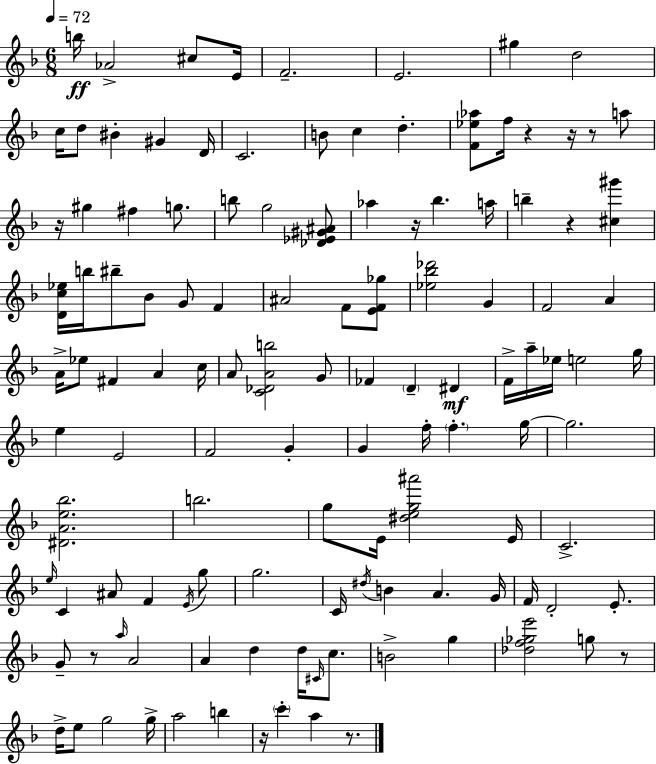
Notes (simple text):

B5/s Ab4/h C#5/e E4/s F4/h. E4/h. G#5/q D5/h C5/s D5/e B#4/q G#4/q D4/s C4/h. B4/e C5/q D5/q. [F4,Eb5,Ab5]/e F5/s R/q R/s R/e A5/e R/s G#5/q F#5/q G5/e. B5/e G5/h [Db4,Eb4,G#4,A#4]/e Ab5/q R/s Bb5/q. A5/s B5/q R/q [C#5,G#6]/q [D4,C5,Eb5]/s B5/s B#5/e Bb4/e G4/e F4/q A#4/h F4/e [E4,F4,Gb5]/e [Eb5,Bb5,Db6]/h G4/q F4/h A4/q A4/s Eb5/e F#4/q A4/q C5/s A4/e [C4,Db4,A4,B5]/h G4/e Fb4/q D4/q D#4/q F4/s A5/s Eb5/s E5/h G5/s E5/q E4/h F4/h G4/q G4/q F5/s F5/q. G5/s G5/h. [D#4,A4,E5,Bb5]/h. B5/h. G5/e E4/s [D#5,E5,G5,A#6]/h E4/s C4/h. {E5/s} C4/q A#4/e F4/q {E4/s} G5/e G5/h. C4/s {D#5/s} B4/q A4/q. G4/s F4/s D4/h E4/e. G4/e R/e {A5/s} A4/h A4/q D5/q D5/s {C#4/s} C5/e. B4/h G5/q [Db5,F5,Gb5,E6]/h G5/e R/e D5/s E5/e G5/h G5/s A5/h B5/q R/s C6/q A5/q R/e.